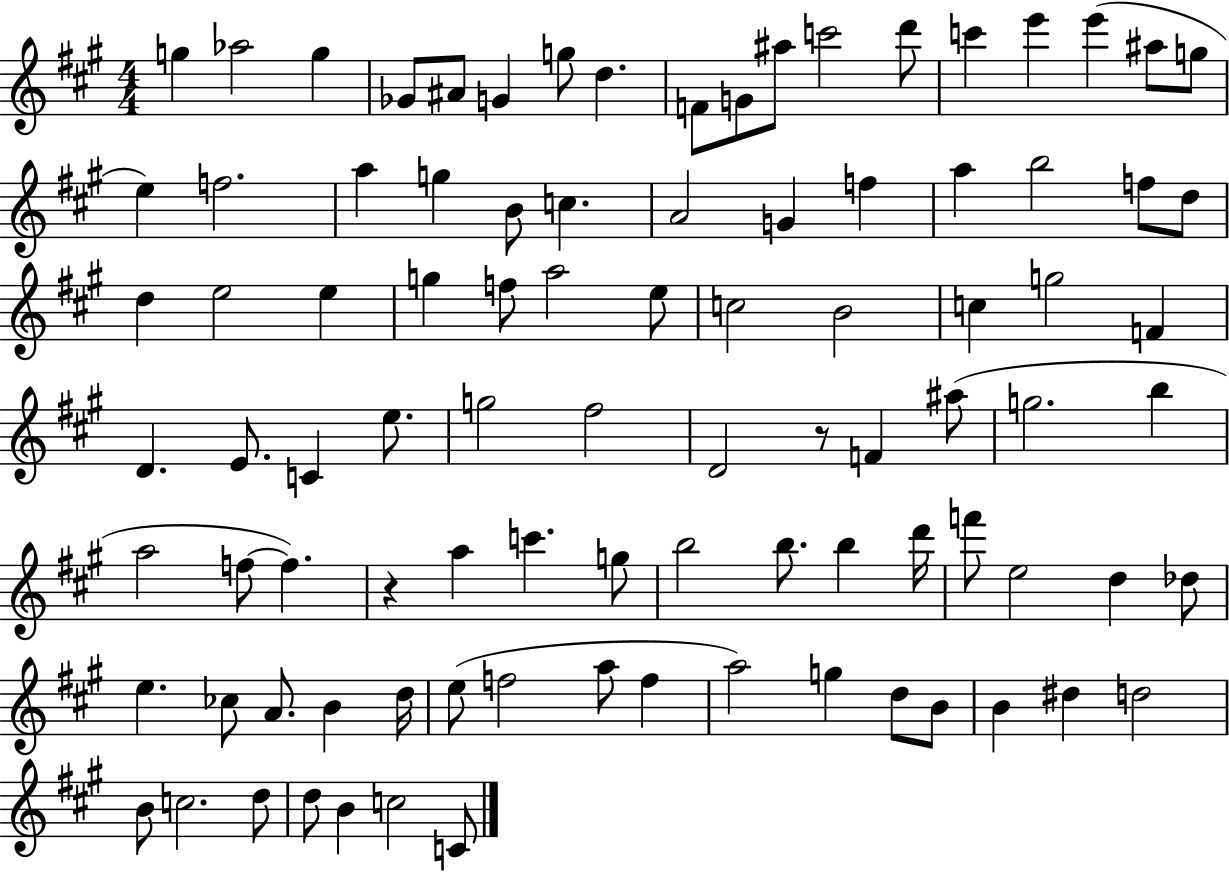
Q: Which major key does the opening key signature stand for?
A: A major